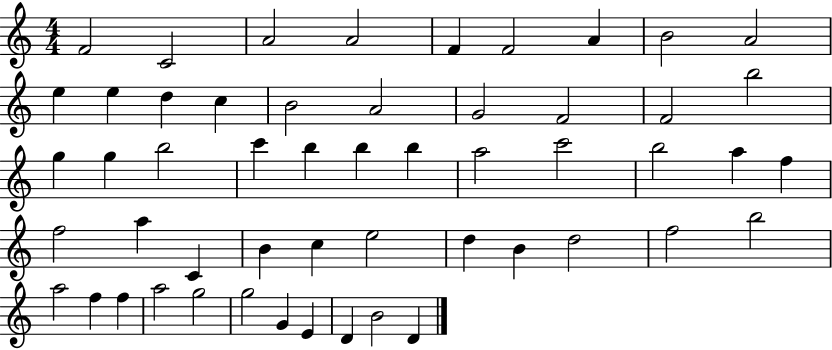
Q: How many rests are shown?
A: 0